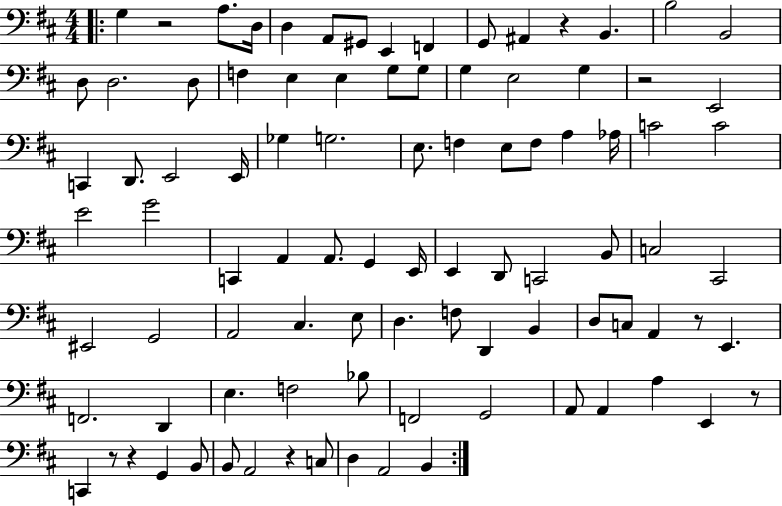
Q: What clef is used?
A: bass